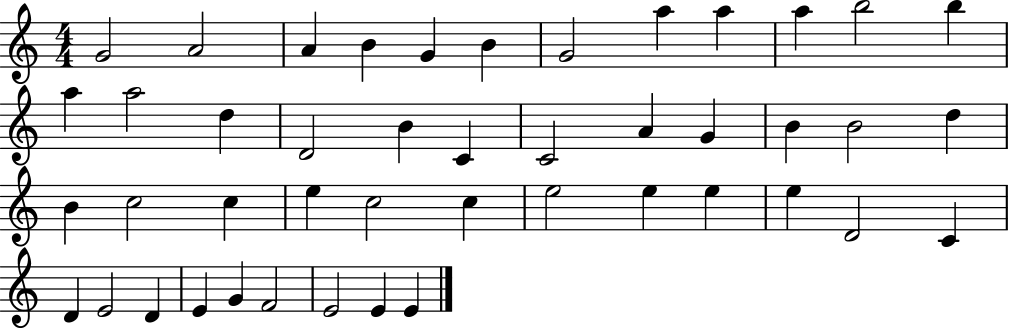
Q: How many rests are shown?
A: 0